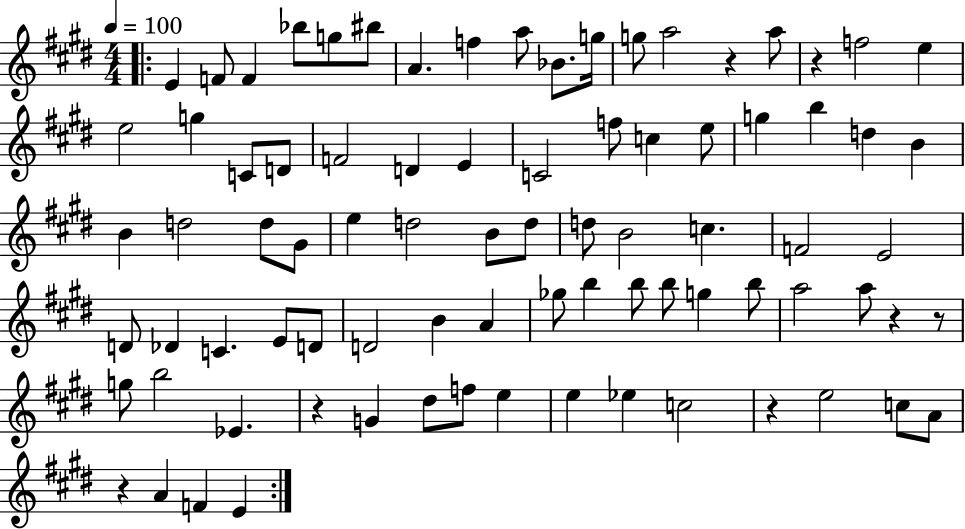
E4/q F4/e F4/q Bb5/e G5/e B#5/e A4/q. F5/q A5/e Bb4/e. G5/s G5/e A5/h R/q A5/e R/q F5/h E5/q E5/h G5/q C4/e D4/e F4/h D4/q E4/q C4/h F5/e C5/q E5/e G5/q B5/q D5/q B4/q B4/q D5/h D5/e G#4/e E5/q D5/h B4/e D5/e D5/e B4/h C5/q. F4/h E4/h D4/e Db4/q C4/q. E4/e D4/e D4/h B4/q A4/q Gb5/e B5/q B5/e B5/e G5/q B5/e A5/h A5/e R/q R/e G5/e B5/h Eb4/q. R/q G4/q D#5/e F5/e E5/q E5/q Eb5/q C5/h R/q E5/h C5/e A4/e R/q A4/q F4/q E4/q